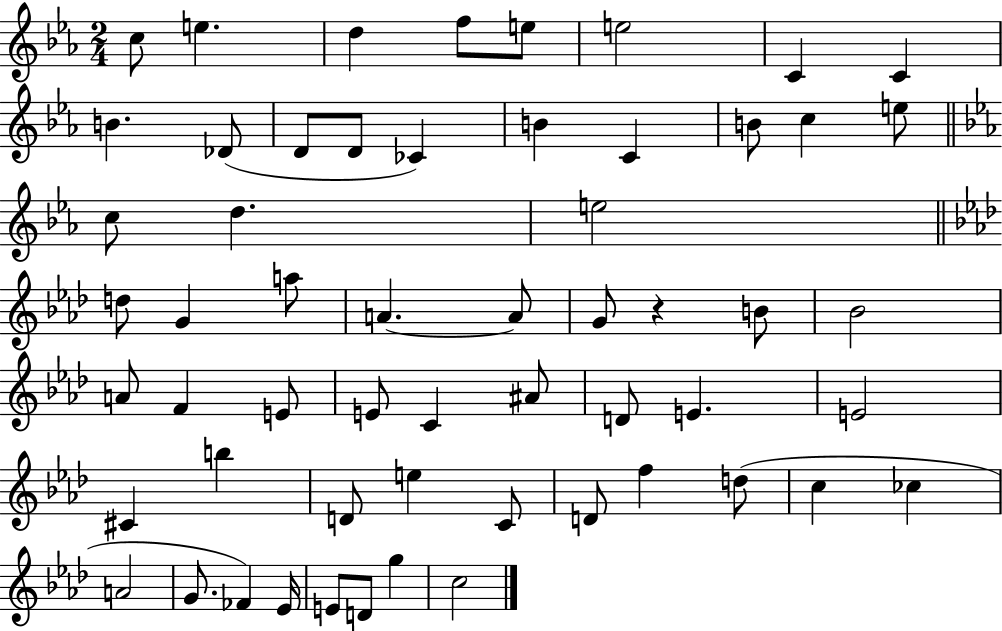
C5/e E5/q. D5/q F5/e E5/e E5/h C4/q C4/q B4/q. Db4/e D4/e D4/e Cb4/q B4/q C4/q B4/e C5/q E5/e C5/e D5/q. E5/h D5/e G4/q A5/e A4/q. A4/e G4/e R/q B4/e Bb4/h A4/e F4/q E4/e E4/e C4/q A#4/e D4/e E4/q. E4/h C#4/q B5/q D4/e E5/q C4/e D4/e F5/q D5/e C5/q Cb5/q A4/h G4/e. Fb4/q Eb4/s E4/e D4/e G5/q C5/h